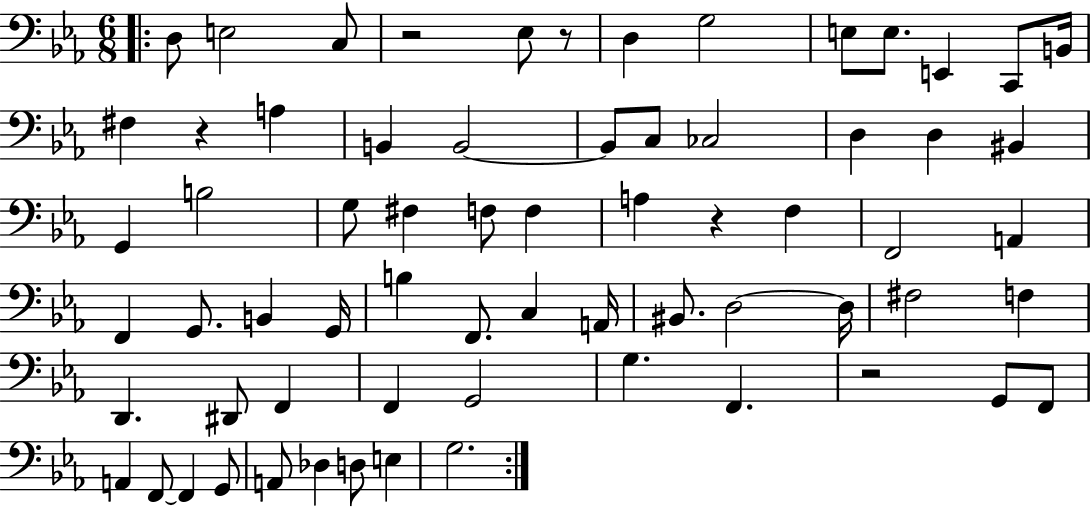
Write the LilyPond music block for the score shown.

{
  \clef bass
  \numericTimeSignature
  \time 6/8
  \key ees \major
  \repeat volta 2 { \bar ".|:" d8 e2 c8 | r2 ees8 r8 | d4 g2 | e8 e8. e,4 c,8 b,16 | \break fis4 r4 a4 | b,4 b,2~ | b,8 c8 ces2 | d4 d4 bis,4 | \break g,4 b2 | g8 fis4 f8 f4 | a4 r4 f4 | f,2 a,4 | \break f,4 g,8. b,4 g,16 | b4 f,8. c4 a,16 | bis,8. d2~ d16 | fis2 f4 | \break d,4. dis,8 f,4 | f,4 g,2 | g4. f,4. | r2 g,8 f,8 | \break a,4 f,8~ f,4 g,8 | a,8 des4 d8 e4 | g2. | }
}